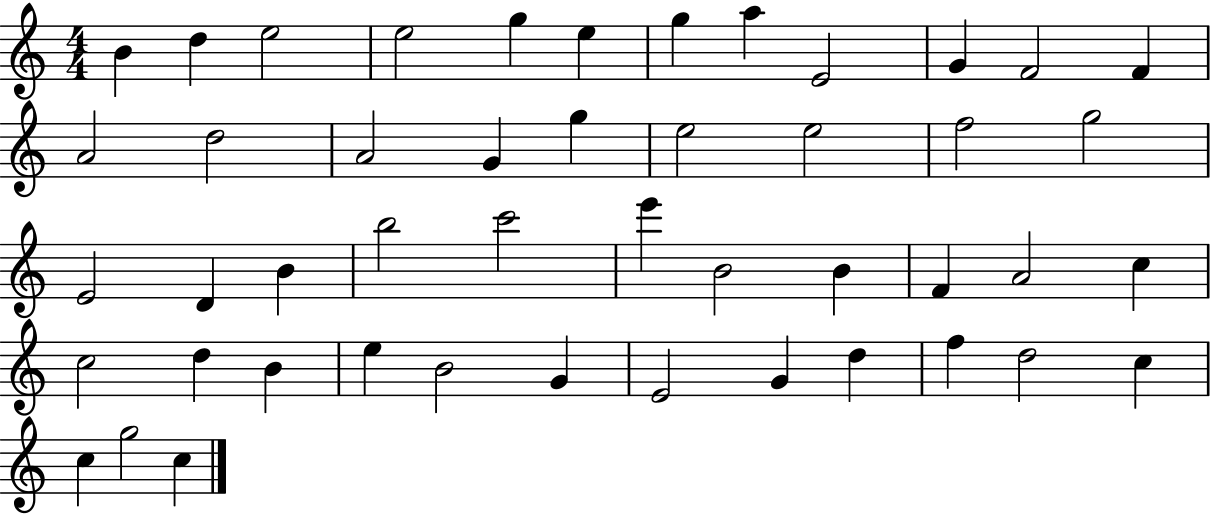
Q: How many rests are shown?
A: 0